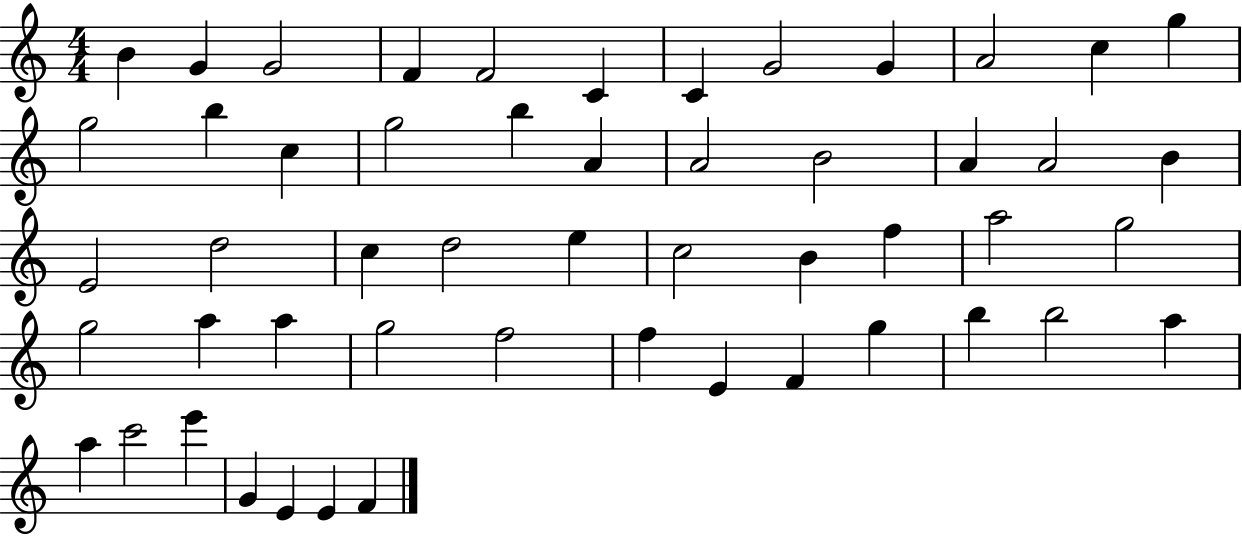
B4/q G4/q G4/h F4/q F4/h C4/q C4/q G4/h G4/q A4/h C5/q G5/q G5/h B5/q C5/q G5/h B5/q A4/q A4/h B4/h A4/q A4/h B4/q E4/h D5/h C5/q D5/h E5/q C5/h B4/q F5/q A5/h G5/h G5/h A5/q A5/q G5/h F5/h F5/q E4/q F4/q G5/q B5/q B5/h A5/q A5/q C6/h E6/q G4/q E4/q E4/q F4/q